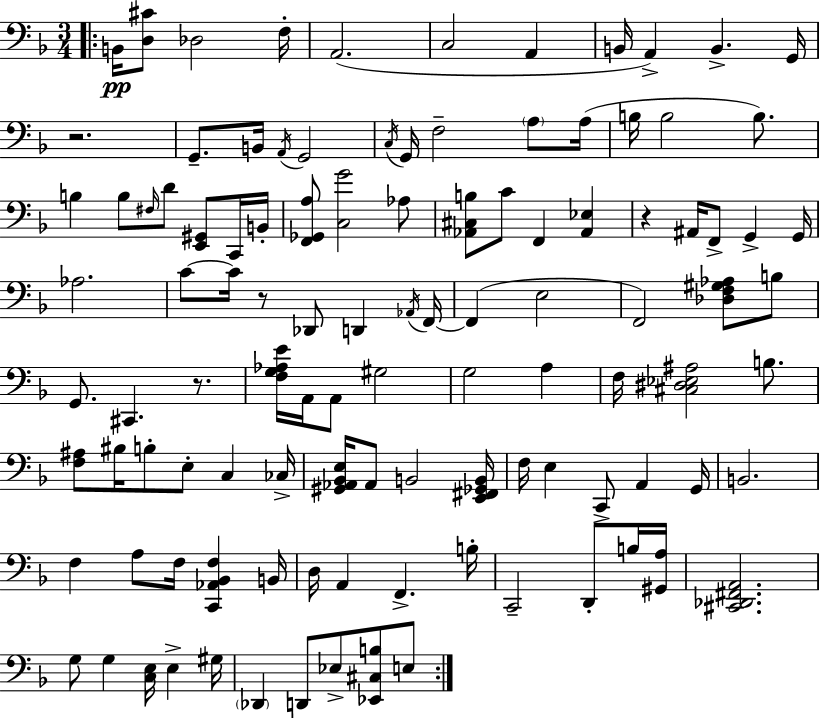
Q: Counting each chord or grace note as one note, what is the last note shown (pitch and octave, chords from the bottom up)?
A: E3